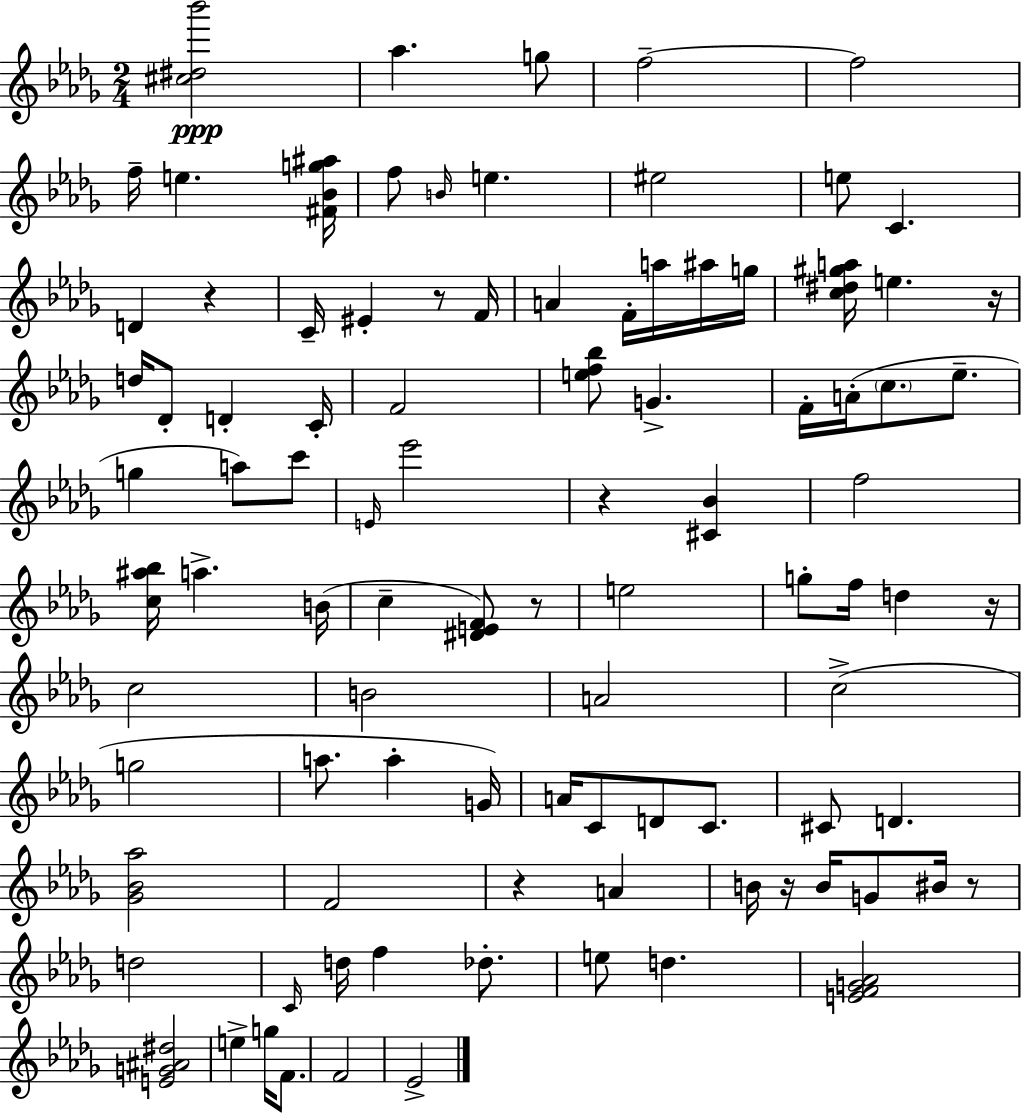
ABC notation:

X:1
T:
M:2/4
L:1/8
K:Bbm
!ppp![^c^db']4 | a3 =g | !tenuto!f4- | f4 |
!tenuto!f/2 =e3 [^FB=g^a]/2 | f {=B/2} =e3 | ^e4 | =e C3 |
=D2 z2 | !tenuto!C/2 .^E2 z F/2 | =A2 .F/2 =a/2 ^a/2 =g/2 | [c^d^g=a]/2 =e3 z/2 |
=d/2 ._D .=D2 .C/2 | F4 | [=efb] !accent!=G3 | .F/2 (.=A/2 c3/2 !tenuto!e3/2 |
=g2 =a) c' | {=E/2} _e'4 | z2 [^CB]2 | f4 |
[c^ab]/2 !accent!=a3 (=B/2 | !tenuto!c2 [^D=EF]) z | =e4 | .=g f/2 =d2 z/2 |
c4 | =B4 | =A4 | (!accent!c4 |
=g4 | =a3/2 .=a2 =G/2) | =A/2 C =D C3/2 | ^C =D3 |
[GBa]4 | F4 | z2 =A2 | =B/2 z/2 =B/2 =G ^B/2 z |
=d4 | {C/2} =d/2 f2 ._d3/2 | =e =d3 | [=EF=GA]4 |
[=E=G^A^d]4 | !accent!=e2 =g/2 F3/2 | F4 | !accent!E4 |]